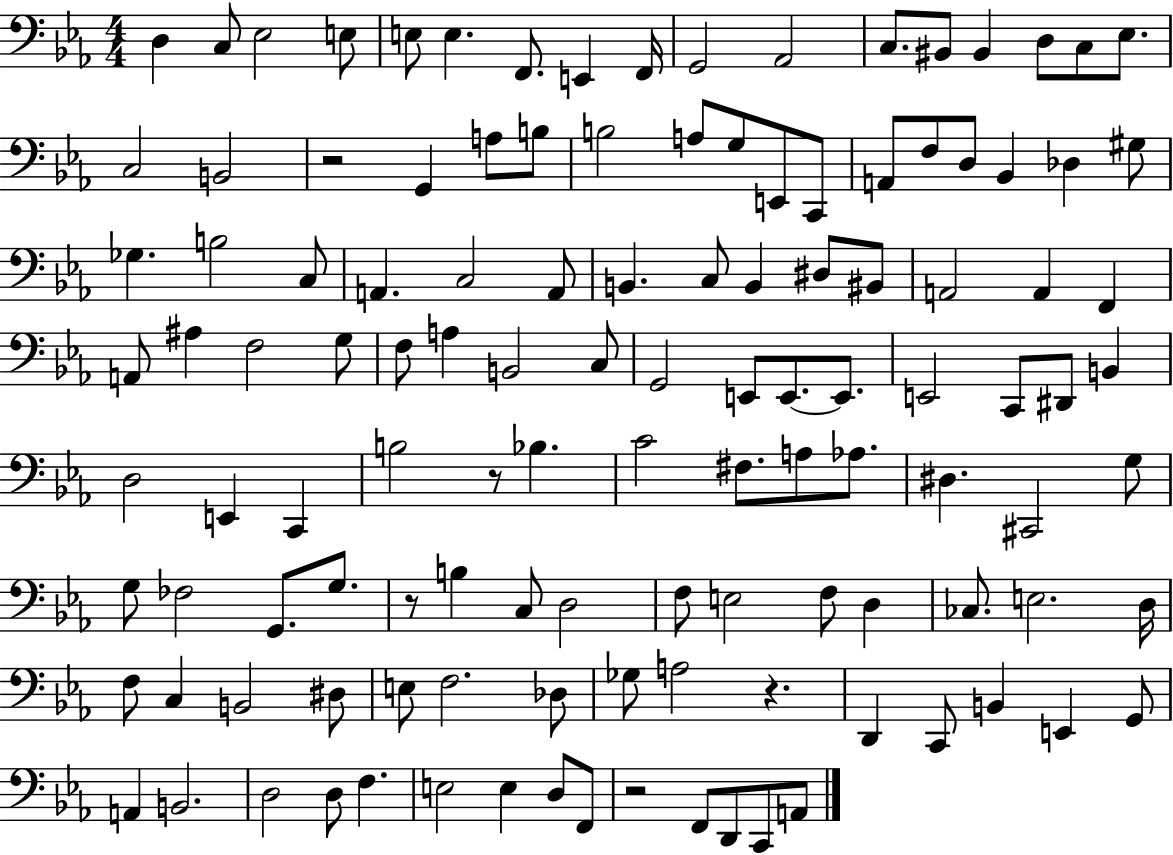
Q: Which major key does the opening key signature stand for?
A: Eb major